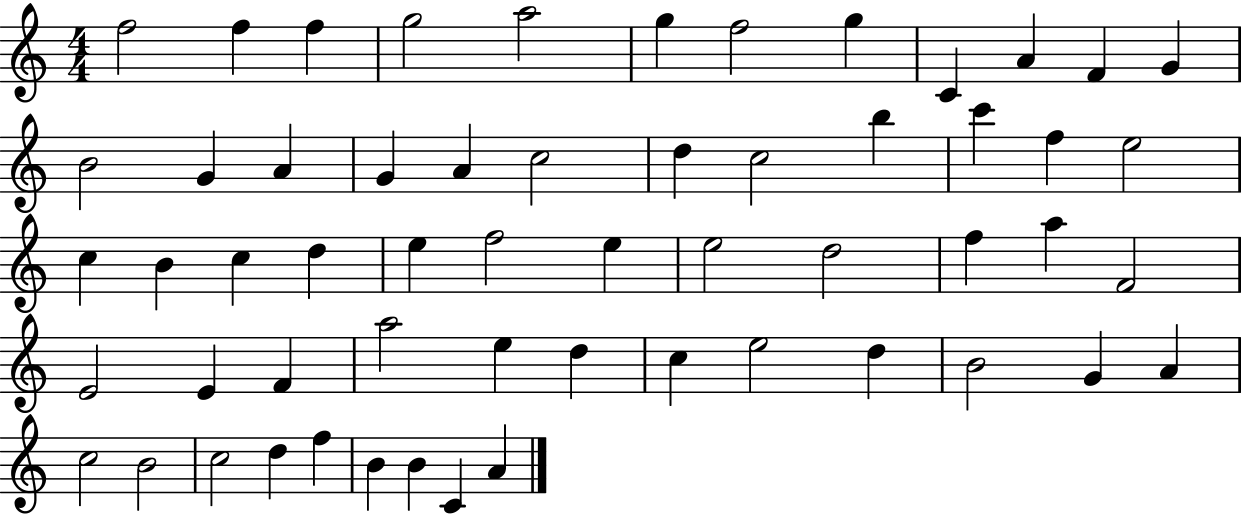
X:1
T:
M:4/4
L:1/8
K:C
f4 f2 f2 | g4 a4 | g2 f4 g2 | C2 A2 F2 G2 |
B4 G2 A2 | G2 A2 c4 | d2 c4 b2 | c'2 f2 e4 |
c2 B2 c2 d2 | e2 f4 e2 | e4 d4 | f2 a2 F4 |
E4 E2 F2 | a4 e2 d2 | c2 e4 d2 | B4 G2 A2 |
c4 B4 | c4 d2 f2 | B2 B2 C2 A2 |]